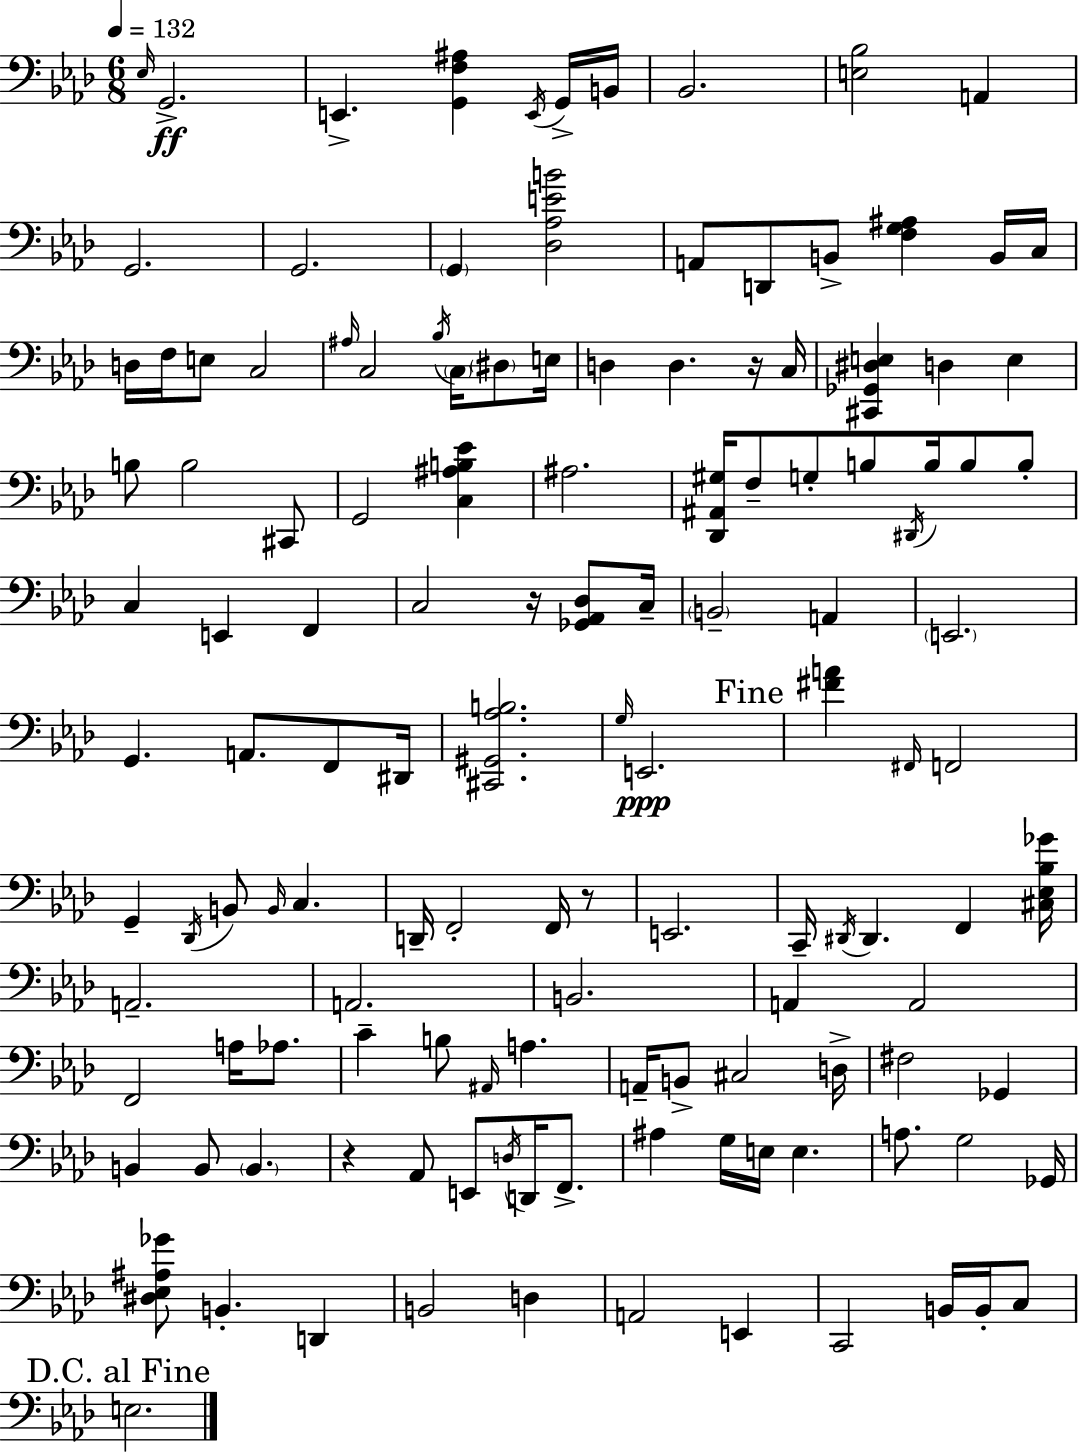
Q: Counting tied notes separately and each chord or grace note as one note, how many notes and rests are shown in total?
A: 132